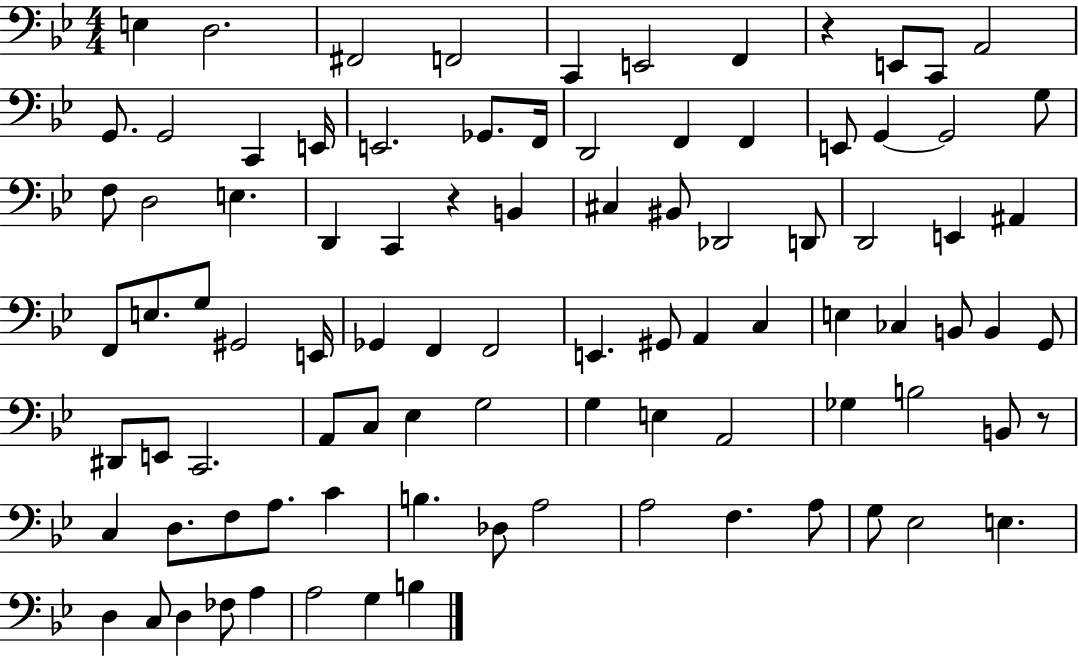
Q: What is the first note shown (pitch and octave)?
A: E3